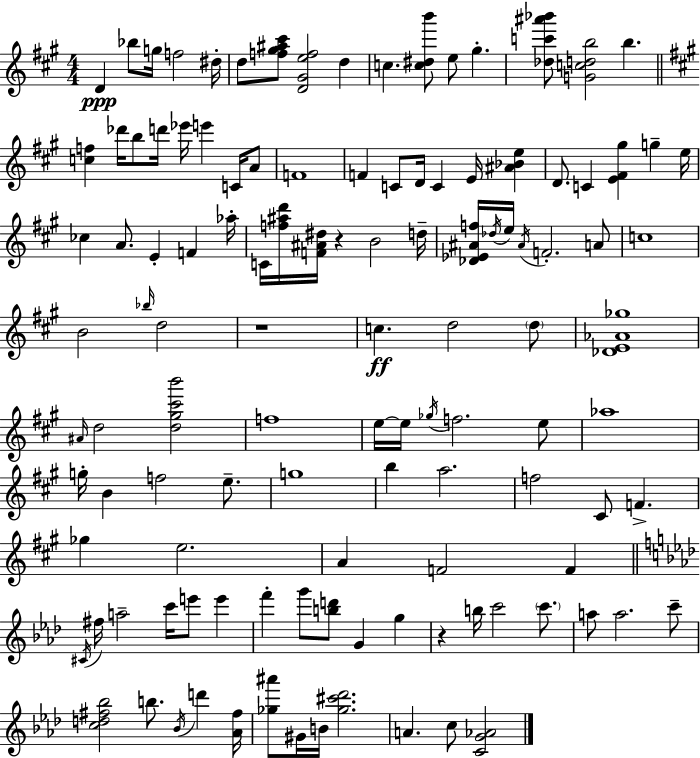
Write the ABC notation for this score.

X:1
T:
M:4/4
L:1/8
K:A
!ppp!D2 _b =g/2 =f4 .^d/2 | d [=fg^ac'] [DGe=f]4 d2 | =c3 [=c^db'] e .g3 | [_d=c'^a'_b'] [=G=c=d=b]4 =b3 ||
K:A
[=c=f]2 _d'/2 b =d'/2 _e'/2 =e'2 =C/2 A | =F8 | =F2 =C D/2 =C2 E/2 [^A_Be]2 | D3/2 =C2 [EFg]2 !tenuto!=g2 e/2 |
_c2 A3/2 .E2 =F2 ._a/2 | =C/2 [=f^ad']/2 [=F^A^d]/2 z2 B4 !tenuto!=d/2 | [_D_E^A=f]/2 {/_d/2} =e/2 {/^A/2} .=F6 =A | =c8 |
B4 {_b/2} d4 | z8 | !ff!=c3 d4 d | [_DE_A_g]8 |
{^A/2} d4 [dgc'b']4 | =f8 | e/2- e/2 {/_g/2} =f6 e | _a8 |
.=g/2 B2 =f4 !tenuto!e3/2 | =g8 | b2 a6 | =f4 C !accent!=F3 |
_g2 e6 | A2 =F4 =F2 ||
K:Ab
{/^C/2} ^f/2 !tenuto!=a4 =c'/2 =e' =e'2 | .f'2 g' [=b=d'] G2 g2 | z2 =b/2 c'4 c'3/2 | =a =a6 !tenuto!c' |
[c=d^fb]4 =b3/2 {/_B/2} =d'2 [A^f]/2 | [_g^a'] ^G/2 =B/2 [_g^c'd']6 | =A3 c [CG_A]4 |]